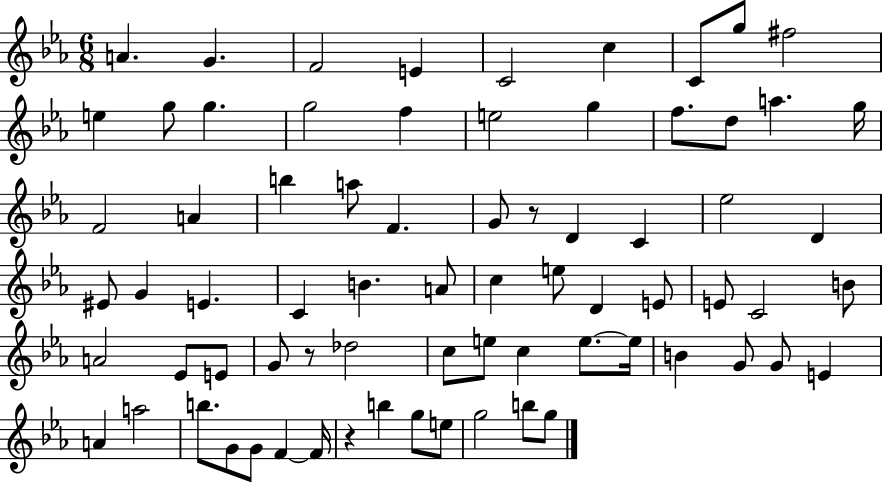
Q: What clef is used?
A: treble